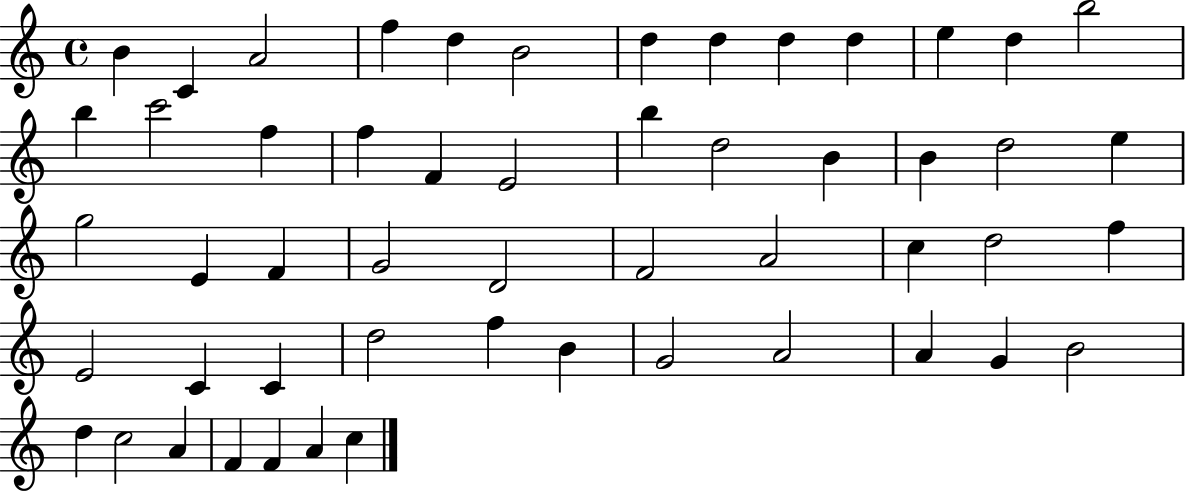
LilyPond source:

{
  \clef treble
  \time 4/4
  \defaultTimeSignature
  \key c \major
  b'4 c'4 a'2 | f''4 d''4 b'2 | d''4 d''4 d''4 d''4 | e''4 d''4 b''2 | \break b''4 c'''2 f''4 | f''4 f'4 e'2 | b''4 d''2 b'4 | b'4 d''2 e''4 | \break g''2 e'4 f'4 | g'2 d'2 | f'2 a'2 | c''4 d''2 f''4 | \break e'2 c'4 c'4 | d''2 f''4 b'4 | g'2 a'2 | a'4 g'4 b'2 | \break d''4 c''2 a'4 | f'4 f'4 a'4 c''4 | \bar "|."
}